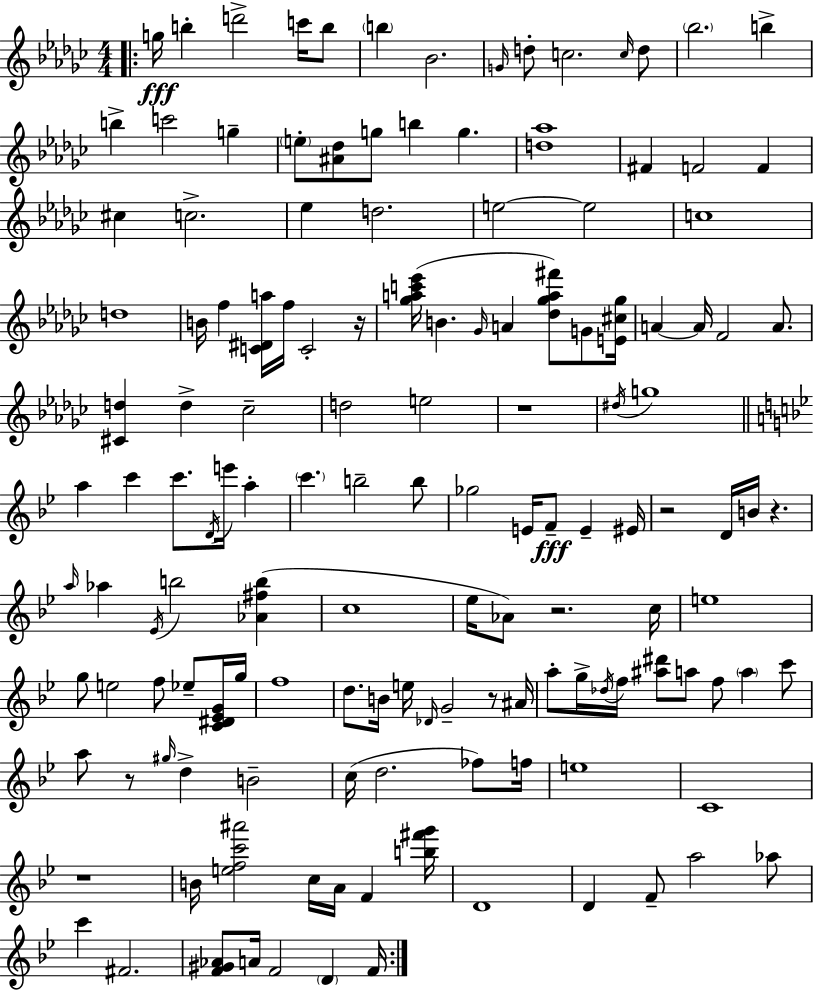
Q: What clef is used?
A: treble